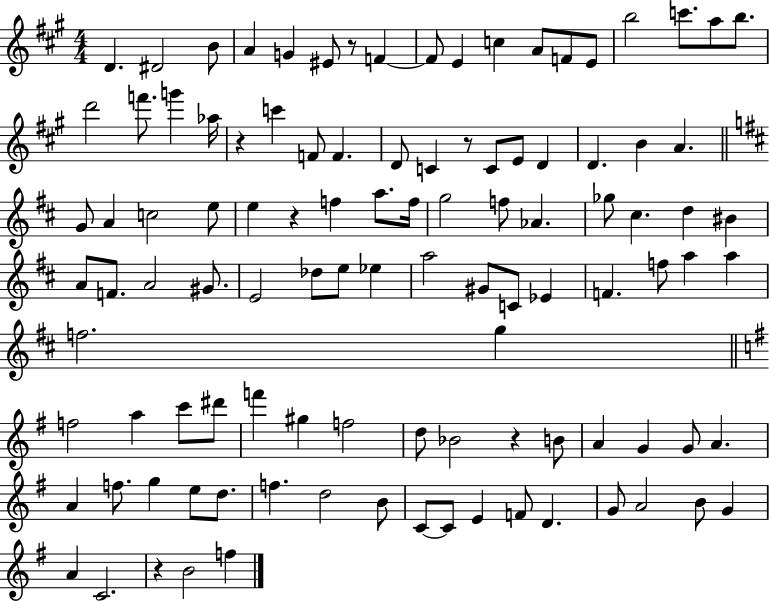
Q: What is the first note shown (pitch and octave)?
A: D4